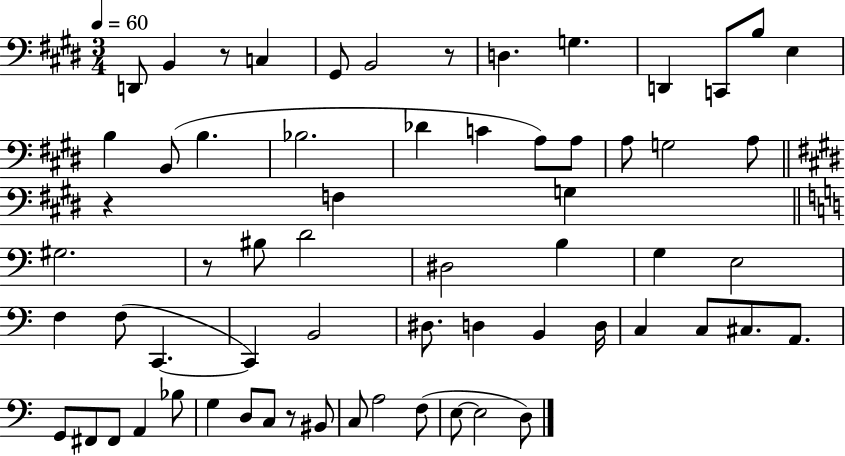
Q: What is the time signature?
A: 3/4